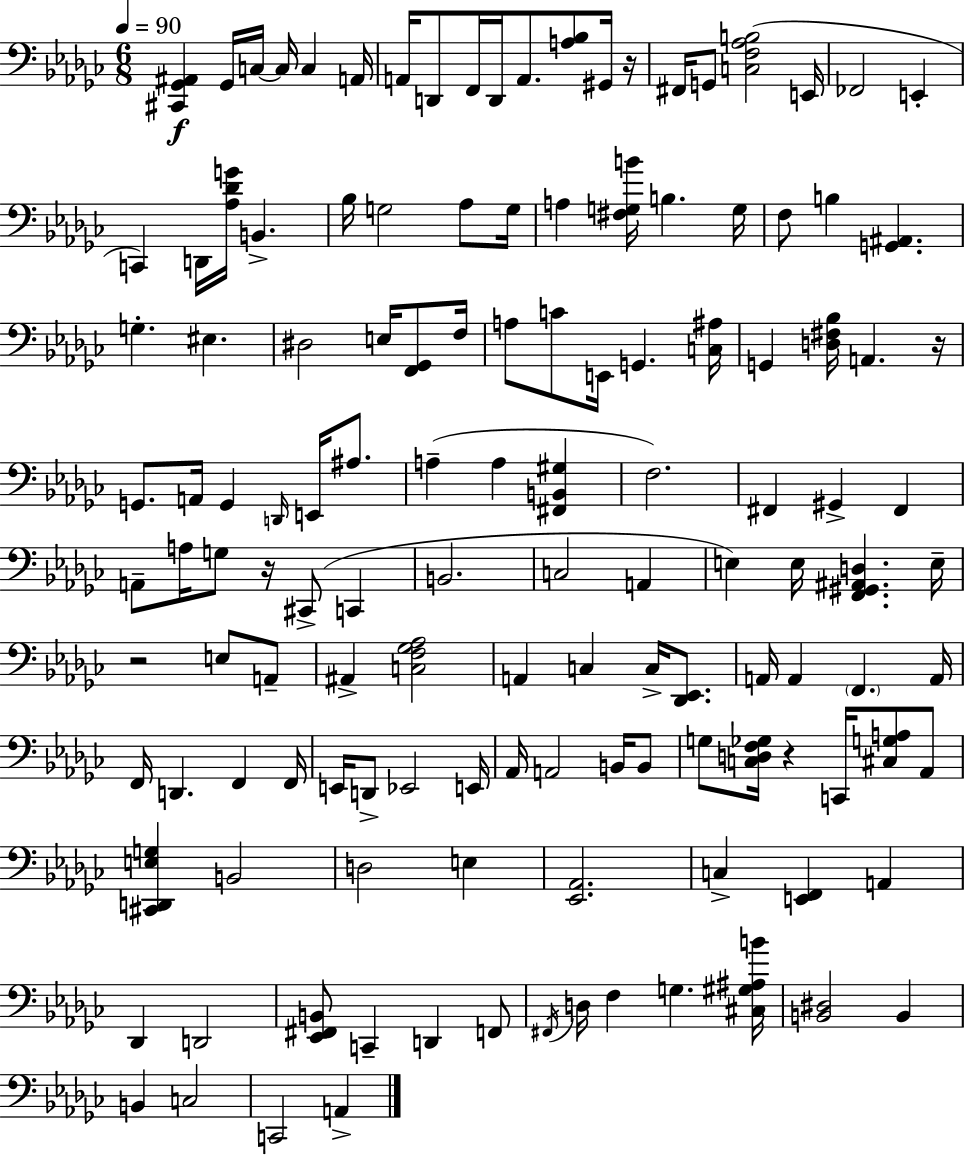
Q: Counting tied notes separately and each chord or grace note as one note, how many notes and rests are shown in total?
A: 132